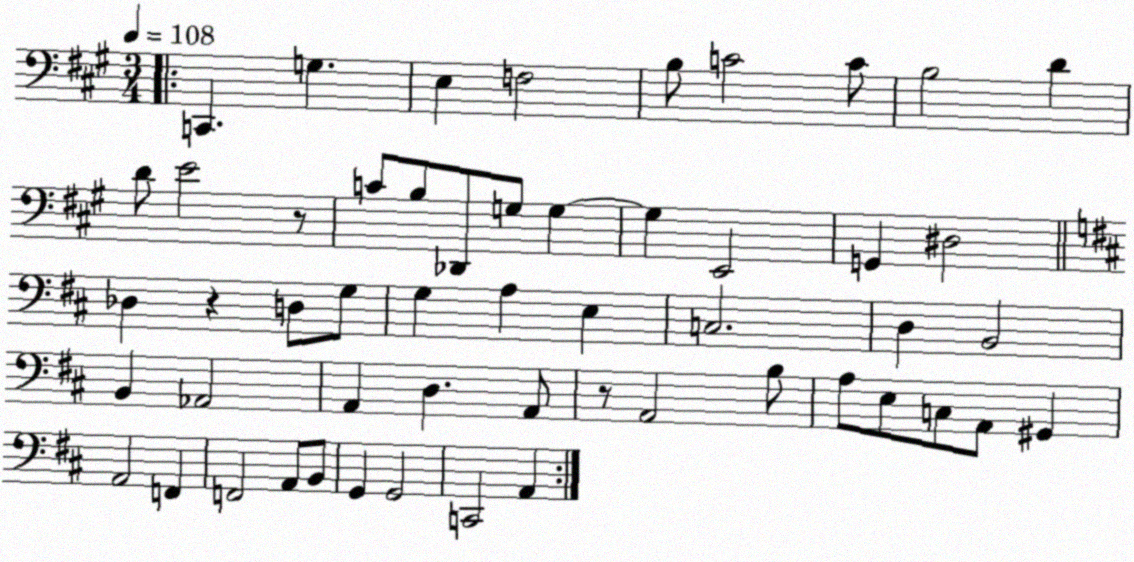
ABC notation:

X:1
T:
M:3/4
L:1/8
Q:1/4=108
K:A clef=bass
|: =C,,3 =G,3 | E,2 =F,4 | B, =C4 =C | B,4 D2 |
D E4 z | =C B, _D,, =G, =G,2- | =G,2 E,,4 | =G,,2 ^D,4 ||
K:D clef=bass
_D,2 z2 =D, G, | G,2 A,2 E,2 | =C,6 | D,2 B,,4 |
B,,2 _A,,4 | A,,2 D,3 A,, | z A,,4 B, | A, E, =C, A,, ^G,,2 |
A,,4 =F,,2 | =F,,4 A,, B,, | G,,2 G,,4 | =C,,4 A,,2 :|